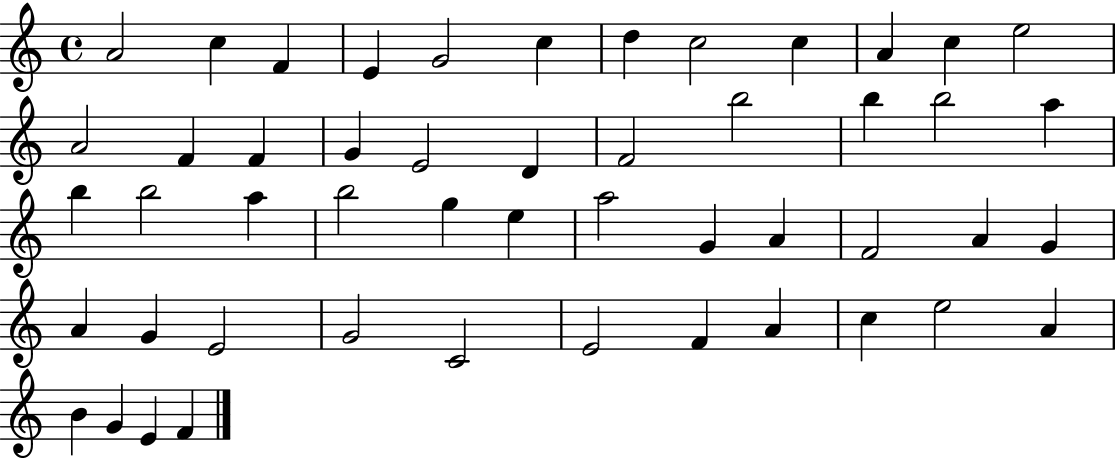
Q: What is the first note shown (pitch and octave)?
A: A4